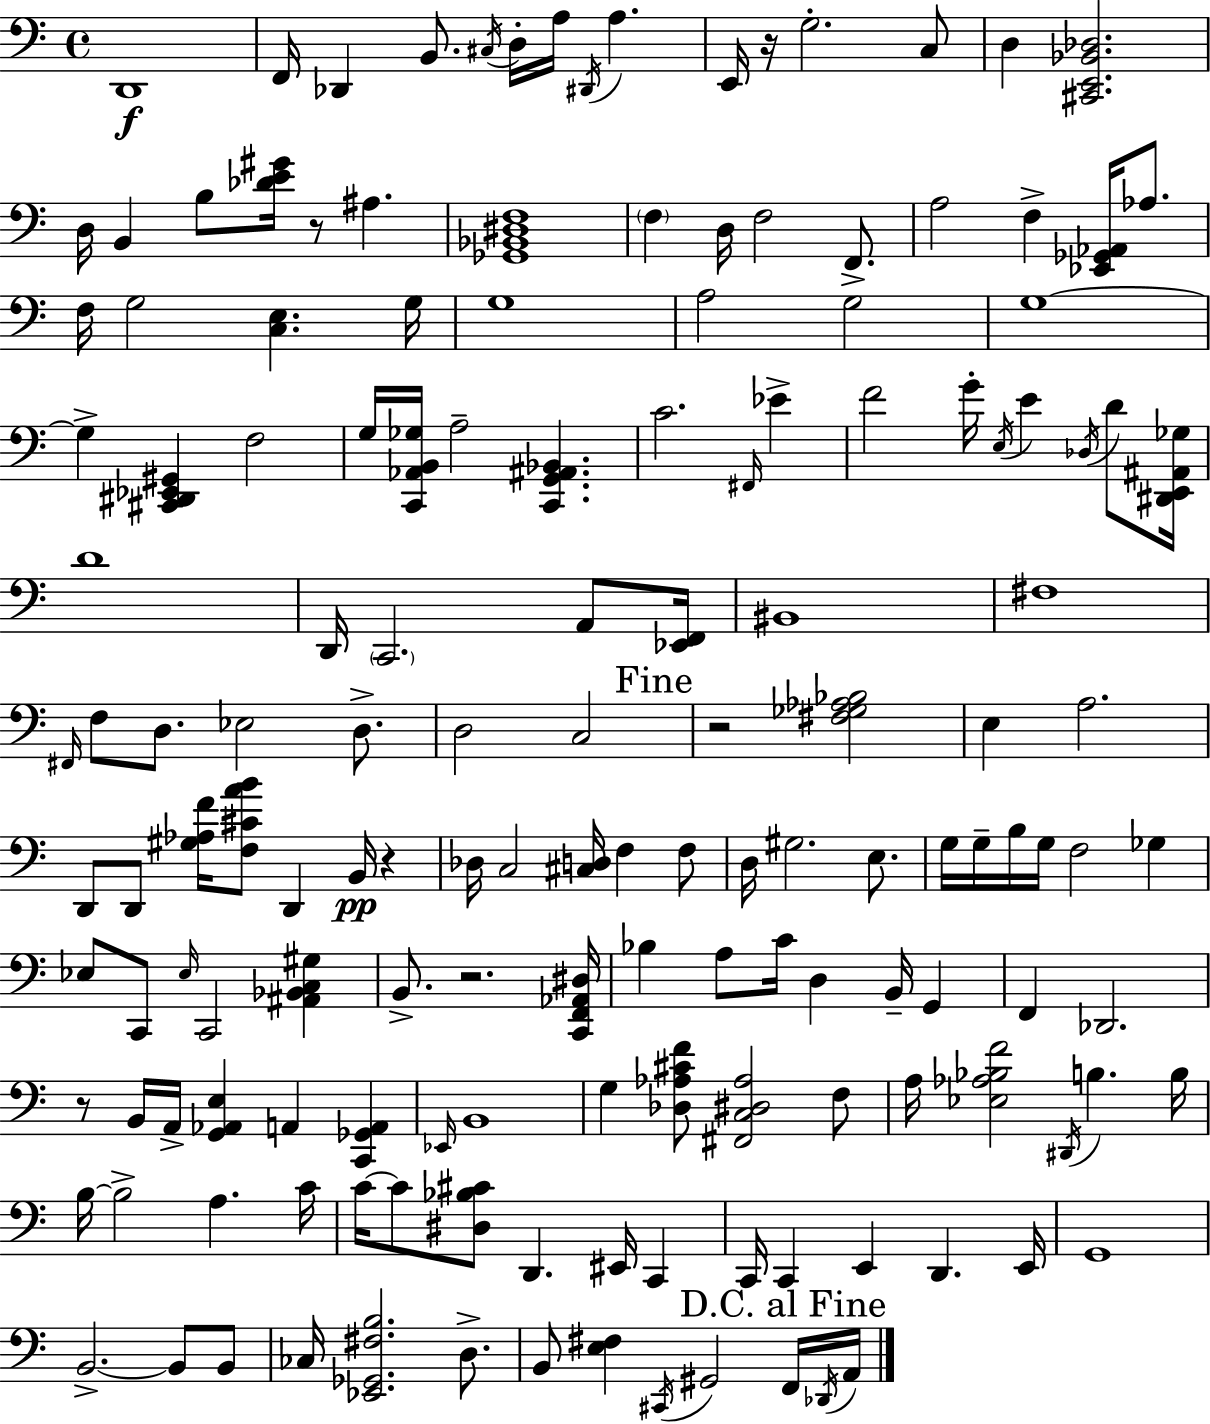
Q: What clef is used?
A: bass